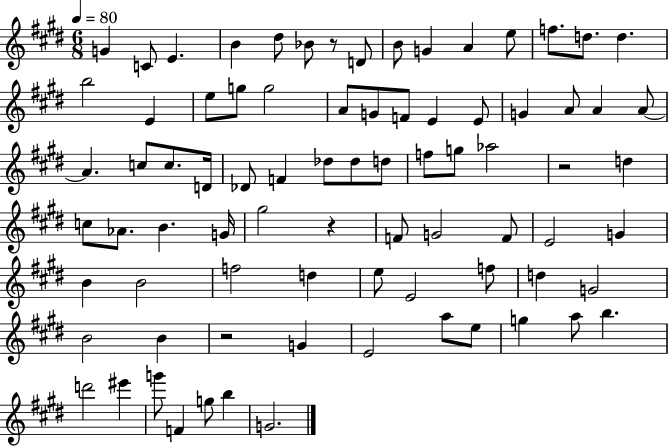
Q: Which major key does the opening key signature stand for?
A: E major